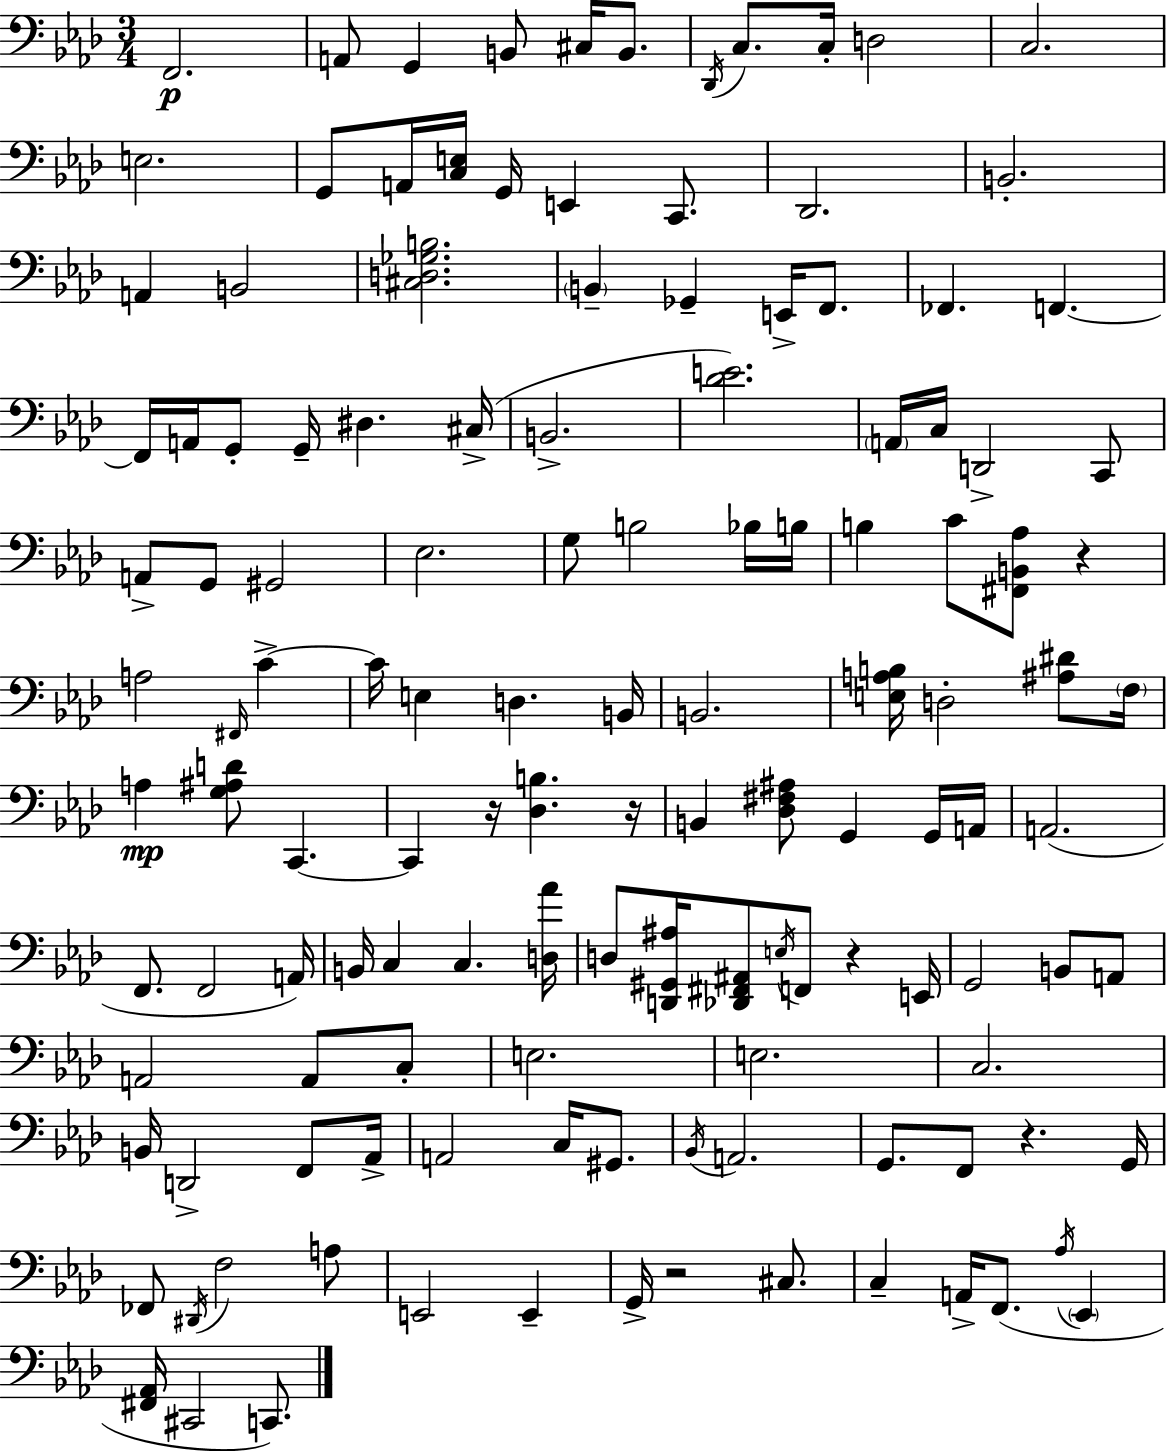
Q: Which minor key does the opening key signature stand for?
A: F minor